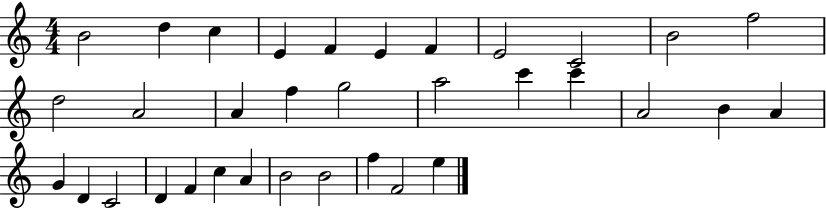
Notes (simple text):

B4/h D5/q C5/q E4/q F4/q E4/q F4/q E4/h C4/h B4/h F5/h D5/h A4/h A4/q F5/q G5/h A5/h C6/q C6/q A4/h B4/q A4/q G4/q D4/q C4/h D4/q F4/q C5/q A4/q B4/h B4/h F5/q F4/h E5/q